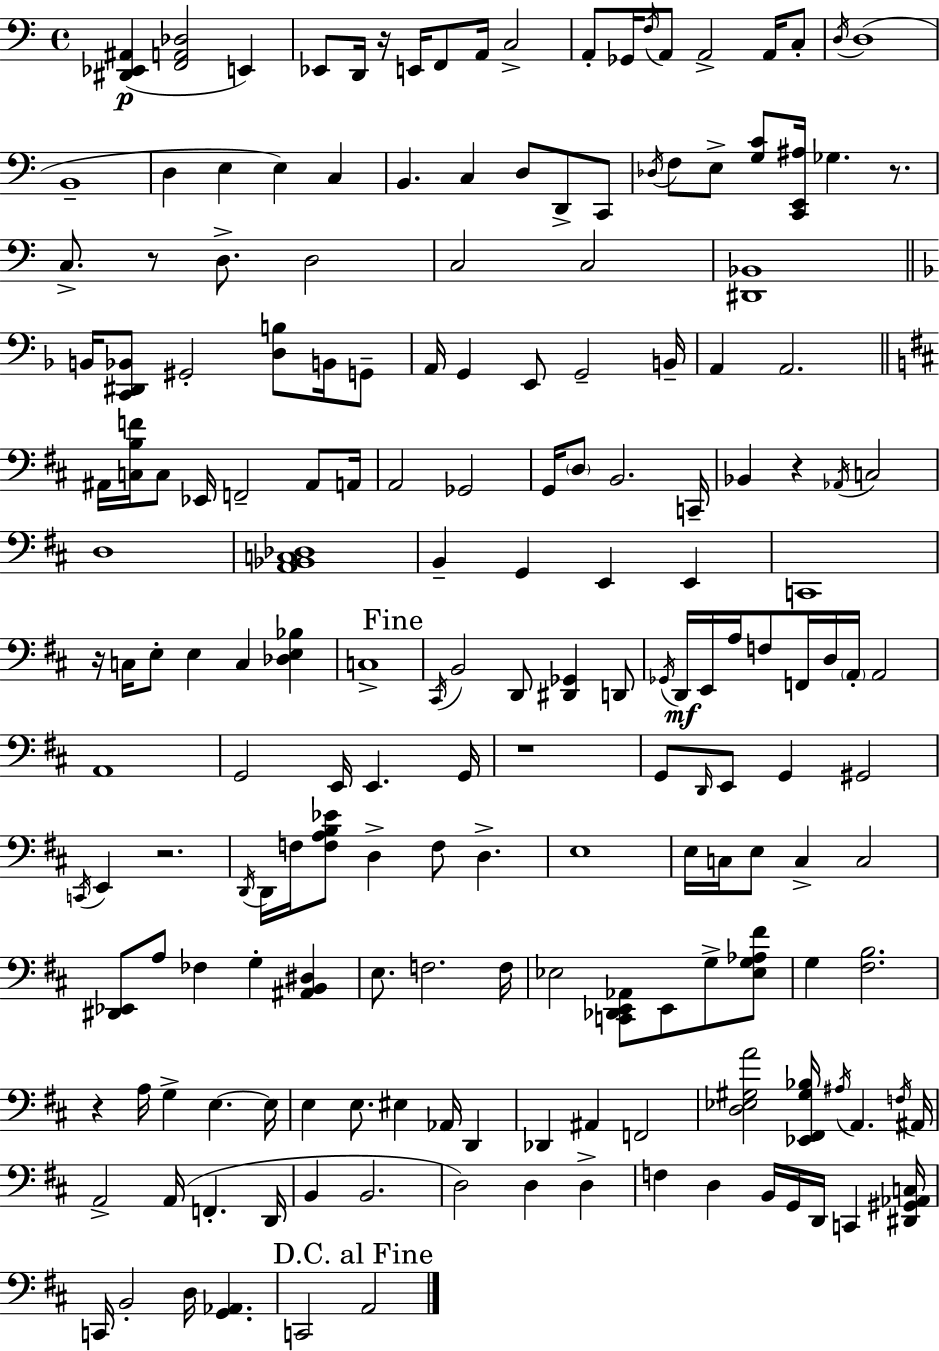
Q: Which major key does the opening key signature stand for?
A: C major